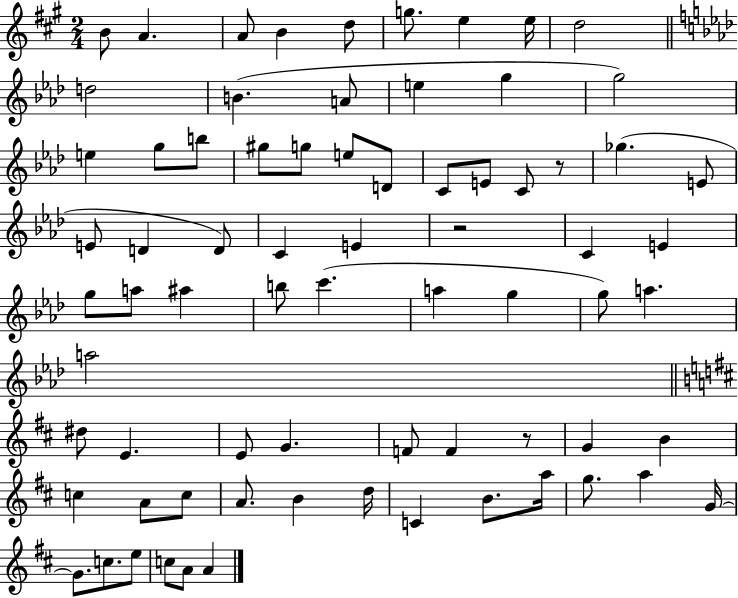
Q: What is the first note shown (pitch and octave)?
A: B4